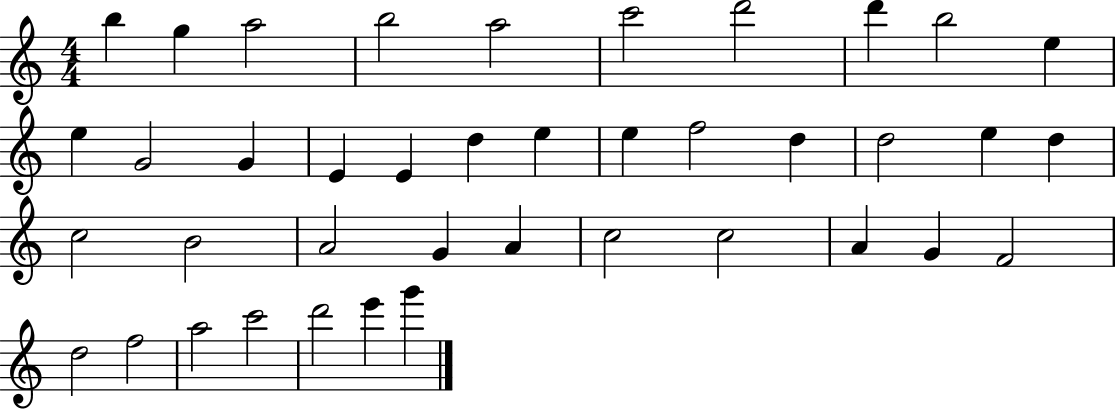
B5/q G5/q A5/h B5/h A5/h C6/h D6/h D6/q B5/h E5/q E5/q G4/h G4/q E4/q E4/q D5/q E5/q E5/q F5/h D5/q D5/h E5/q D5/q C5/h B4/h A4/h G4/q A4/q C5/h C5/h A4/q G4/q F4/h D5/h F5/h A5/h C6/h D6/h E6/q G6/q